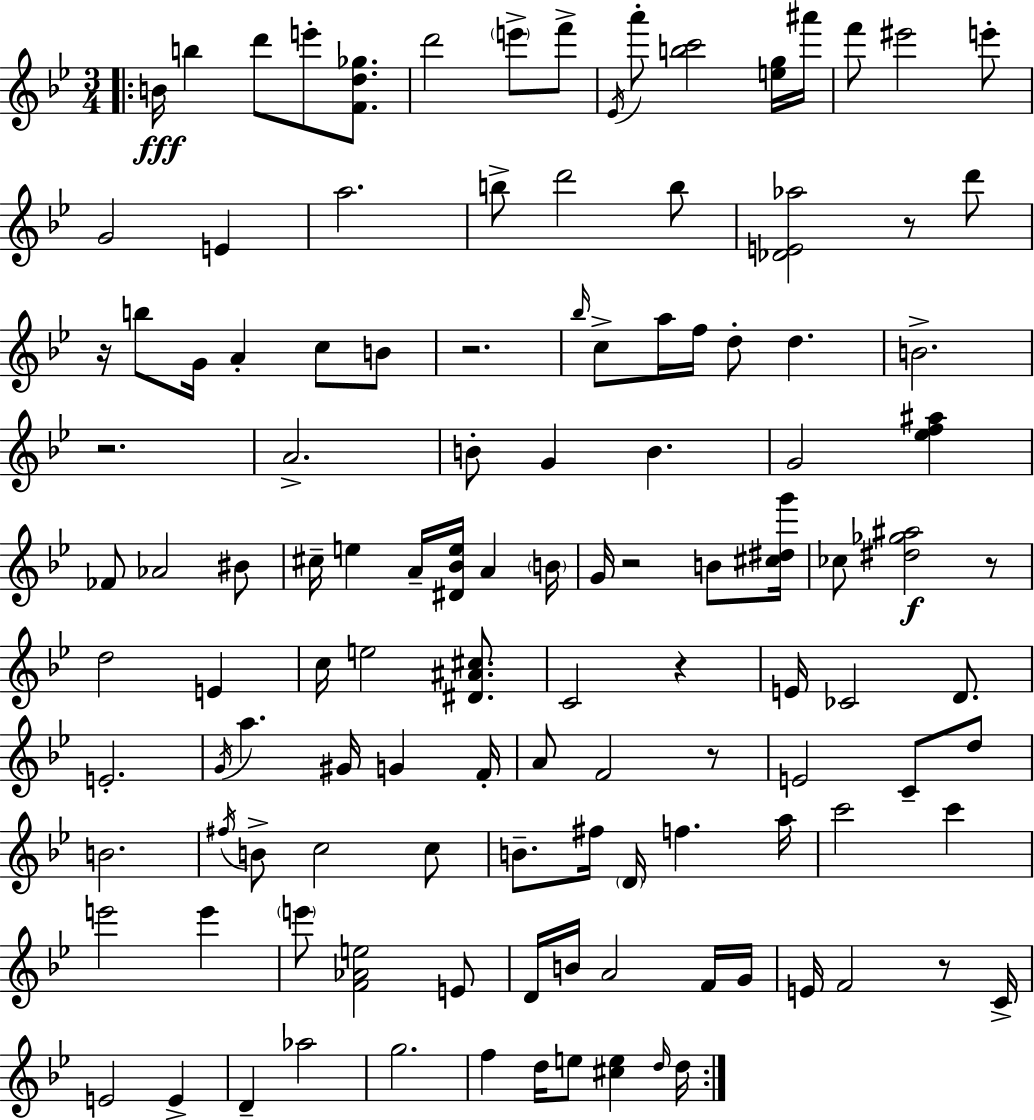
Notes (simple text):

B4/s B5/q D6/e E6/e [F4,D5,Gb5]/e. D6/h E6/e F6/e {Eb4/s} A6/e [B5,C6]/h [E5,G5]/s A#6/s F6/e E#6/h E6/e G4/h E4/q A5/h. B5/e D6/h B5/e [Db4,E4,Ab5]/h R/e D6/e R/s B5/e G4/s A4/q C5/e B4/e R/h. {Bb5/s} C5/e A5/s F5/s D5/e D5/q. B4/h. R/h. A4/h. B4/e G4/q B4/q. G4/h [Eb5,F5,A#5]/q Fb4/e Ab4/h B#4/e C#5/s E5/q A4/s [D#4,Bb4,E5]/s A4/q B4/s G4/s R/h B4/e [C#5,D#5,G6]/s Cb5/e [D#5,Gb5,A#5]/h R/e D5/h E4/q C5/s E5/h [D#4,A#4,C#5]/e. C4/h R/q E4/s Cb4/h D4/e. E4/h. {G4/s} A5/q. G#4/s G4/q F4/s A4/e F4/h R/e E4/h C4/e D5/e B4/h. {F#5/s} B4/e C5/h C5/e B4/e. F#5/s D4/s F5/q. A5/s C6/h C6/q E6/h E6/q E6/e [F4,Ab4,E5]/h E4/e D4/s B4/s A4/h F4/s G4/s E4/s F4/h R/e C4/s E4/h E4/q D4/q Ab5/h G5/h. F5/q D5/s E5/e [C#5,E5]/q {D5/s} D5/s